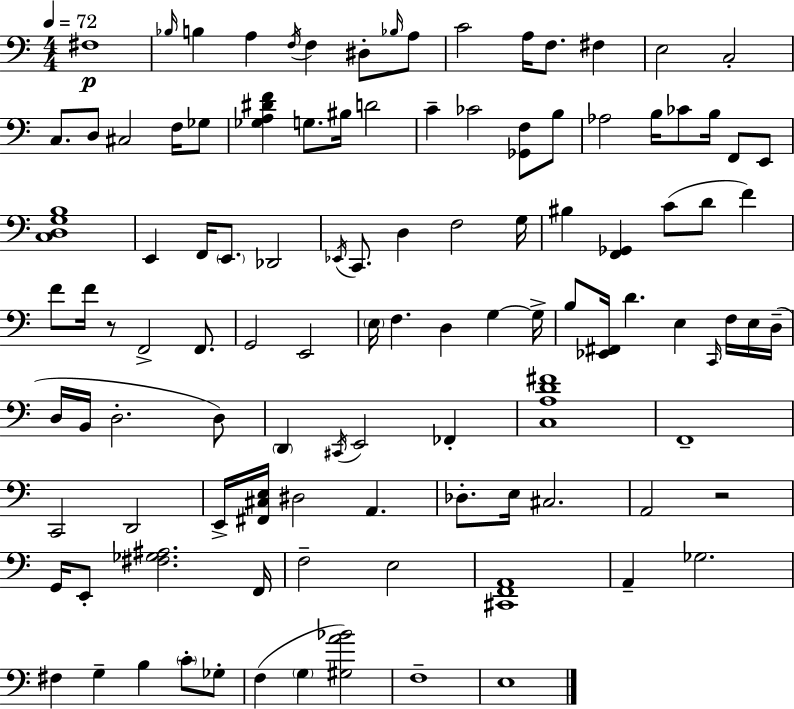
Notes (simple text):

F#3/w {Bb3/s} B3/q A3/q {F3/s} F3/q D#3/e {Bb3/s} A3/e C4/h A3/s F3/e. F#3/q E3/h C3/h C3/e. D3/e C#3/h F3/s Gb3/e [Gb3,A3,D#4,F4]/q G3/e. B#3/s D4/h C4/q Cb4/h [Gb2,F3]/e B3/e Ab3/h B3/s Cb4/e B3/s F2/e E2/e [C3,D3,G3,B3]/w E2/q F2/s E2/e. Db2/h {Eb2/s} C2/e. D3/q F3/h G3/s B#3/q [F2,Gb2]/q C4/e D4/e F4/q F4/e F4/s R/e F2/h F2/e. G2/h E2/h E3/s F3/q. D3/q G3/q G3/s B3/e [Eb2,F#2]/s D4/q. E3/q {C2/s} F3/s E3/s D3/s D3/s B2/s D3/h. D3/e D2/q {C#2/s} E2/h Fb2/q [C3,A3,D4,F#4]/w F2/w C2/h D2/h E2/s [F#2,C#3,E3]/s D#3/h A2/q. Db3/e. E3/s C#3/h. A2/h R/h G2/s E2/e [F#3,Gb3,A#3]/h. F2/s F3/h E3/h [C#2,F2,A2]/w A2/q Gb3/h. F#3/q G3/q B3/q C4/e Gb3/e F3/q G3/q [G#3,A4,Bb4]/h F3/w E3/w